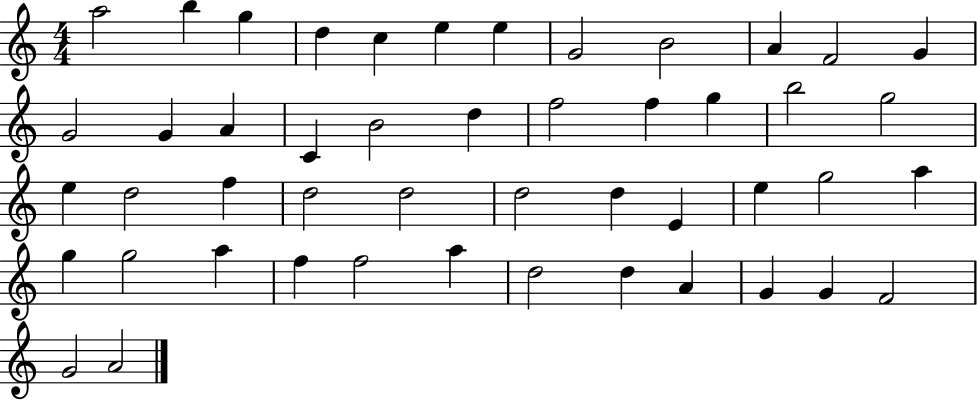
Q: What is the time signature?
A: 4/4